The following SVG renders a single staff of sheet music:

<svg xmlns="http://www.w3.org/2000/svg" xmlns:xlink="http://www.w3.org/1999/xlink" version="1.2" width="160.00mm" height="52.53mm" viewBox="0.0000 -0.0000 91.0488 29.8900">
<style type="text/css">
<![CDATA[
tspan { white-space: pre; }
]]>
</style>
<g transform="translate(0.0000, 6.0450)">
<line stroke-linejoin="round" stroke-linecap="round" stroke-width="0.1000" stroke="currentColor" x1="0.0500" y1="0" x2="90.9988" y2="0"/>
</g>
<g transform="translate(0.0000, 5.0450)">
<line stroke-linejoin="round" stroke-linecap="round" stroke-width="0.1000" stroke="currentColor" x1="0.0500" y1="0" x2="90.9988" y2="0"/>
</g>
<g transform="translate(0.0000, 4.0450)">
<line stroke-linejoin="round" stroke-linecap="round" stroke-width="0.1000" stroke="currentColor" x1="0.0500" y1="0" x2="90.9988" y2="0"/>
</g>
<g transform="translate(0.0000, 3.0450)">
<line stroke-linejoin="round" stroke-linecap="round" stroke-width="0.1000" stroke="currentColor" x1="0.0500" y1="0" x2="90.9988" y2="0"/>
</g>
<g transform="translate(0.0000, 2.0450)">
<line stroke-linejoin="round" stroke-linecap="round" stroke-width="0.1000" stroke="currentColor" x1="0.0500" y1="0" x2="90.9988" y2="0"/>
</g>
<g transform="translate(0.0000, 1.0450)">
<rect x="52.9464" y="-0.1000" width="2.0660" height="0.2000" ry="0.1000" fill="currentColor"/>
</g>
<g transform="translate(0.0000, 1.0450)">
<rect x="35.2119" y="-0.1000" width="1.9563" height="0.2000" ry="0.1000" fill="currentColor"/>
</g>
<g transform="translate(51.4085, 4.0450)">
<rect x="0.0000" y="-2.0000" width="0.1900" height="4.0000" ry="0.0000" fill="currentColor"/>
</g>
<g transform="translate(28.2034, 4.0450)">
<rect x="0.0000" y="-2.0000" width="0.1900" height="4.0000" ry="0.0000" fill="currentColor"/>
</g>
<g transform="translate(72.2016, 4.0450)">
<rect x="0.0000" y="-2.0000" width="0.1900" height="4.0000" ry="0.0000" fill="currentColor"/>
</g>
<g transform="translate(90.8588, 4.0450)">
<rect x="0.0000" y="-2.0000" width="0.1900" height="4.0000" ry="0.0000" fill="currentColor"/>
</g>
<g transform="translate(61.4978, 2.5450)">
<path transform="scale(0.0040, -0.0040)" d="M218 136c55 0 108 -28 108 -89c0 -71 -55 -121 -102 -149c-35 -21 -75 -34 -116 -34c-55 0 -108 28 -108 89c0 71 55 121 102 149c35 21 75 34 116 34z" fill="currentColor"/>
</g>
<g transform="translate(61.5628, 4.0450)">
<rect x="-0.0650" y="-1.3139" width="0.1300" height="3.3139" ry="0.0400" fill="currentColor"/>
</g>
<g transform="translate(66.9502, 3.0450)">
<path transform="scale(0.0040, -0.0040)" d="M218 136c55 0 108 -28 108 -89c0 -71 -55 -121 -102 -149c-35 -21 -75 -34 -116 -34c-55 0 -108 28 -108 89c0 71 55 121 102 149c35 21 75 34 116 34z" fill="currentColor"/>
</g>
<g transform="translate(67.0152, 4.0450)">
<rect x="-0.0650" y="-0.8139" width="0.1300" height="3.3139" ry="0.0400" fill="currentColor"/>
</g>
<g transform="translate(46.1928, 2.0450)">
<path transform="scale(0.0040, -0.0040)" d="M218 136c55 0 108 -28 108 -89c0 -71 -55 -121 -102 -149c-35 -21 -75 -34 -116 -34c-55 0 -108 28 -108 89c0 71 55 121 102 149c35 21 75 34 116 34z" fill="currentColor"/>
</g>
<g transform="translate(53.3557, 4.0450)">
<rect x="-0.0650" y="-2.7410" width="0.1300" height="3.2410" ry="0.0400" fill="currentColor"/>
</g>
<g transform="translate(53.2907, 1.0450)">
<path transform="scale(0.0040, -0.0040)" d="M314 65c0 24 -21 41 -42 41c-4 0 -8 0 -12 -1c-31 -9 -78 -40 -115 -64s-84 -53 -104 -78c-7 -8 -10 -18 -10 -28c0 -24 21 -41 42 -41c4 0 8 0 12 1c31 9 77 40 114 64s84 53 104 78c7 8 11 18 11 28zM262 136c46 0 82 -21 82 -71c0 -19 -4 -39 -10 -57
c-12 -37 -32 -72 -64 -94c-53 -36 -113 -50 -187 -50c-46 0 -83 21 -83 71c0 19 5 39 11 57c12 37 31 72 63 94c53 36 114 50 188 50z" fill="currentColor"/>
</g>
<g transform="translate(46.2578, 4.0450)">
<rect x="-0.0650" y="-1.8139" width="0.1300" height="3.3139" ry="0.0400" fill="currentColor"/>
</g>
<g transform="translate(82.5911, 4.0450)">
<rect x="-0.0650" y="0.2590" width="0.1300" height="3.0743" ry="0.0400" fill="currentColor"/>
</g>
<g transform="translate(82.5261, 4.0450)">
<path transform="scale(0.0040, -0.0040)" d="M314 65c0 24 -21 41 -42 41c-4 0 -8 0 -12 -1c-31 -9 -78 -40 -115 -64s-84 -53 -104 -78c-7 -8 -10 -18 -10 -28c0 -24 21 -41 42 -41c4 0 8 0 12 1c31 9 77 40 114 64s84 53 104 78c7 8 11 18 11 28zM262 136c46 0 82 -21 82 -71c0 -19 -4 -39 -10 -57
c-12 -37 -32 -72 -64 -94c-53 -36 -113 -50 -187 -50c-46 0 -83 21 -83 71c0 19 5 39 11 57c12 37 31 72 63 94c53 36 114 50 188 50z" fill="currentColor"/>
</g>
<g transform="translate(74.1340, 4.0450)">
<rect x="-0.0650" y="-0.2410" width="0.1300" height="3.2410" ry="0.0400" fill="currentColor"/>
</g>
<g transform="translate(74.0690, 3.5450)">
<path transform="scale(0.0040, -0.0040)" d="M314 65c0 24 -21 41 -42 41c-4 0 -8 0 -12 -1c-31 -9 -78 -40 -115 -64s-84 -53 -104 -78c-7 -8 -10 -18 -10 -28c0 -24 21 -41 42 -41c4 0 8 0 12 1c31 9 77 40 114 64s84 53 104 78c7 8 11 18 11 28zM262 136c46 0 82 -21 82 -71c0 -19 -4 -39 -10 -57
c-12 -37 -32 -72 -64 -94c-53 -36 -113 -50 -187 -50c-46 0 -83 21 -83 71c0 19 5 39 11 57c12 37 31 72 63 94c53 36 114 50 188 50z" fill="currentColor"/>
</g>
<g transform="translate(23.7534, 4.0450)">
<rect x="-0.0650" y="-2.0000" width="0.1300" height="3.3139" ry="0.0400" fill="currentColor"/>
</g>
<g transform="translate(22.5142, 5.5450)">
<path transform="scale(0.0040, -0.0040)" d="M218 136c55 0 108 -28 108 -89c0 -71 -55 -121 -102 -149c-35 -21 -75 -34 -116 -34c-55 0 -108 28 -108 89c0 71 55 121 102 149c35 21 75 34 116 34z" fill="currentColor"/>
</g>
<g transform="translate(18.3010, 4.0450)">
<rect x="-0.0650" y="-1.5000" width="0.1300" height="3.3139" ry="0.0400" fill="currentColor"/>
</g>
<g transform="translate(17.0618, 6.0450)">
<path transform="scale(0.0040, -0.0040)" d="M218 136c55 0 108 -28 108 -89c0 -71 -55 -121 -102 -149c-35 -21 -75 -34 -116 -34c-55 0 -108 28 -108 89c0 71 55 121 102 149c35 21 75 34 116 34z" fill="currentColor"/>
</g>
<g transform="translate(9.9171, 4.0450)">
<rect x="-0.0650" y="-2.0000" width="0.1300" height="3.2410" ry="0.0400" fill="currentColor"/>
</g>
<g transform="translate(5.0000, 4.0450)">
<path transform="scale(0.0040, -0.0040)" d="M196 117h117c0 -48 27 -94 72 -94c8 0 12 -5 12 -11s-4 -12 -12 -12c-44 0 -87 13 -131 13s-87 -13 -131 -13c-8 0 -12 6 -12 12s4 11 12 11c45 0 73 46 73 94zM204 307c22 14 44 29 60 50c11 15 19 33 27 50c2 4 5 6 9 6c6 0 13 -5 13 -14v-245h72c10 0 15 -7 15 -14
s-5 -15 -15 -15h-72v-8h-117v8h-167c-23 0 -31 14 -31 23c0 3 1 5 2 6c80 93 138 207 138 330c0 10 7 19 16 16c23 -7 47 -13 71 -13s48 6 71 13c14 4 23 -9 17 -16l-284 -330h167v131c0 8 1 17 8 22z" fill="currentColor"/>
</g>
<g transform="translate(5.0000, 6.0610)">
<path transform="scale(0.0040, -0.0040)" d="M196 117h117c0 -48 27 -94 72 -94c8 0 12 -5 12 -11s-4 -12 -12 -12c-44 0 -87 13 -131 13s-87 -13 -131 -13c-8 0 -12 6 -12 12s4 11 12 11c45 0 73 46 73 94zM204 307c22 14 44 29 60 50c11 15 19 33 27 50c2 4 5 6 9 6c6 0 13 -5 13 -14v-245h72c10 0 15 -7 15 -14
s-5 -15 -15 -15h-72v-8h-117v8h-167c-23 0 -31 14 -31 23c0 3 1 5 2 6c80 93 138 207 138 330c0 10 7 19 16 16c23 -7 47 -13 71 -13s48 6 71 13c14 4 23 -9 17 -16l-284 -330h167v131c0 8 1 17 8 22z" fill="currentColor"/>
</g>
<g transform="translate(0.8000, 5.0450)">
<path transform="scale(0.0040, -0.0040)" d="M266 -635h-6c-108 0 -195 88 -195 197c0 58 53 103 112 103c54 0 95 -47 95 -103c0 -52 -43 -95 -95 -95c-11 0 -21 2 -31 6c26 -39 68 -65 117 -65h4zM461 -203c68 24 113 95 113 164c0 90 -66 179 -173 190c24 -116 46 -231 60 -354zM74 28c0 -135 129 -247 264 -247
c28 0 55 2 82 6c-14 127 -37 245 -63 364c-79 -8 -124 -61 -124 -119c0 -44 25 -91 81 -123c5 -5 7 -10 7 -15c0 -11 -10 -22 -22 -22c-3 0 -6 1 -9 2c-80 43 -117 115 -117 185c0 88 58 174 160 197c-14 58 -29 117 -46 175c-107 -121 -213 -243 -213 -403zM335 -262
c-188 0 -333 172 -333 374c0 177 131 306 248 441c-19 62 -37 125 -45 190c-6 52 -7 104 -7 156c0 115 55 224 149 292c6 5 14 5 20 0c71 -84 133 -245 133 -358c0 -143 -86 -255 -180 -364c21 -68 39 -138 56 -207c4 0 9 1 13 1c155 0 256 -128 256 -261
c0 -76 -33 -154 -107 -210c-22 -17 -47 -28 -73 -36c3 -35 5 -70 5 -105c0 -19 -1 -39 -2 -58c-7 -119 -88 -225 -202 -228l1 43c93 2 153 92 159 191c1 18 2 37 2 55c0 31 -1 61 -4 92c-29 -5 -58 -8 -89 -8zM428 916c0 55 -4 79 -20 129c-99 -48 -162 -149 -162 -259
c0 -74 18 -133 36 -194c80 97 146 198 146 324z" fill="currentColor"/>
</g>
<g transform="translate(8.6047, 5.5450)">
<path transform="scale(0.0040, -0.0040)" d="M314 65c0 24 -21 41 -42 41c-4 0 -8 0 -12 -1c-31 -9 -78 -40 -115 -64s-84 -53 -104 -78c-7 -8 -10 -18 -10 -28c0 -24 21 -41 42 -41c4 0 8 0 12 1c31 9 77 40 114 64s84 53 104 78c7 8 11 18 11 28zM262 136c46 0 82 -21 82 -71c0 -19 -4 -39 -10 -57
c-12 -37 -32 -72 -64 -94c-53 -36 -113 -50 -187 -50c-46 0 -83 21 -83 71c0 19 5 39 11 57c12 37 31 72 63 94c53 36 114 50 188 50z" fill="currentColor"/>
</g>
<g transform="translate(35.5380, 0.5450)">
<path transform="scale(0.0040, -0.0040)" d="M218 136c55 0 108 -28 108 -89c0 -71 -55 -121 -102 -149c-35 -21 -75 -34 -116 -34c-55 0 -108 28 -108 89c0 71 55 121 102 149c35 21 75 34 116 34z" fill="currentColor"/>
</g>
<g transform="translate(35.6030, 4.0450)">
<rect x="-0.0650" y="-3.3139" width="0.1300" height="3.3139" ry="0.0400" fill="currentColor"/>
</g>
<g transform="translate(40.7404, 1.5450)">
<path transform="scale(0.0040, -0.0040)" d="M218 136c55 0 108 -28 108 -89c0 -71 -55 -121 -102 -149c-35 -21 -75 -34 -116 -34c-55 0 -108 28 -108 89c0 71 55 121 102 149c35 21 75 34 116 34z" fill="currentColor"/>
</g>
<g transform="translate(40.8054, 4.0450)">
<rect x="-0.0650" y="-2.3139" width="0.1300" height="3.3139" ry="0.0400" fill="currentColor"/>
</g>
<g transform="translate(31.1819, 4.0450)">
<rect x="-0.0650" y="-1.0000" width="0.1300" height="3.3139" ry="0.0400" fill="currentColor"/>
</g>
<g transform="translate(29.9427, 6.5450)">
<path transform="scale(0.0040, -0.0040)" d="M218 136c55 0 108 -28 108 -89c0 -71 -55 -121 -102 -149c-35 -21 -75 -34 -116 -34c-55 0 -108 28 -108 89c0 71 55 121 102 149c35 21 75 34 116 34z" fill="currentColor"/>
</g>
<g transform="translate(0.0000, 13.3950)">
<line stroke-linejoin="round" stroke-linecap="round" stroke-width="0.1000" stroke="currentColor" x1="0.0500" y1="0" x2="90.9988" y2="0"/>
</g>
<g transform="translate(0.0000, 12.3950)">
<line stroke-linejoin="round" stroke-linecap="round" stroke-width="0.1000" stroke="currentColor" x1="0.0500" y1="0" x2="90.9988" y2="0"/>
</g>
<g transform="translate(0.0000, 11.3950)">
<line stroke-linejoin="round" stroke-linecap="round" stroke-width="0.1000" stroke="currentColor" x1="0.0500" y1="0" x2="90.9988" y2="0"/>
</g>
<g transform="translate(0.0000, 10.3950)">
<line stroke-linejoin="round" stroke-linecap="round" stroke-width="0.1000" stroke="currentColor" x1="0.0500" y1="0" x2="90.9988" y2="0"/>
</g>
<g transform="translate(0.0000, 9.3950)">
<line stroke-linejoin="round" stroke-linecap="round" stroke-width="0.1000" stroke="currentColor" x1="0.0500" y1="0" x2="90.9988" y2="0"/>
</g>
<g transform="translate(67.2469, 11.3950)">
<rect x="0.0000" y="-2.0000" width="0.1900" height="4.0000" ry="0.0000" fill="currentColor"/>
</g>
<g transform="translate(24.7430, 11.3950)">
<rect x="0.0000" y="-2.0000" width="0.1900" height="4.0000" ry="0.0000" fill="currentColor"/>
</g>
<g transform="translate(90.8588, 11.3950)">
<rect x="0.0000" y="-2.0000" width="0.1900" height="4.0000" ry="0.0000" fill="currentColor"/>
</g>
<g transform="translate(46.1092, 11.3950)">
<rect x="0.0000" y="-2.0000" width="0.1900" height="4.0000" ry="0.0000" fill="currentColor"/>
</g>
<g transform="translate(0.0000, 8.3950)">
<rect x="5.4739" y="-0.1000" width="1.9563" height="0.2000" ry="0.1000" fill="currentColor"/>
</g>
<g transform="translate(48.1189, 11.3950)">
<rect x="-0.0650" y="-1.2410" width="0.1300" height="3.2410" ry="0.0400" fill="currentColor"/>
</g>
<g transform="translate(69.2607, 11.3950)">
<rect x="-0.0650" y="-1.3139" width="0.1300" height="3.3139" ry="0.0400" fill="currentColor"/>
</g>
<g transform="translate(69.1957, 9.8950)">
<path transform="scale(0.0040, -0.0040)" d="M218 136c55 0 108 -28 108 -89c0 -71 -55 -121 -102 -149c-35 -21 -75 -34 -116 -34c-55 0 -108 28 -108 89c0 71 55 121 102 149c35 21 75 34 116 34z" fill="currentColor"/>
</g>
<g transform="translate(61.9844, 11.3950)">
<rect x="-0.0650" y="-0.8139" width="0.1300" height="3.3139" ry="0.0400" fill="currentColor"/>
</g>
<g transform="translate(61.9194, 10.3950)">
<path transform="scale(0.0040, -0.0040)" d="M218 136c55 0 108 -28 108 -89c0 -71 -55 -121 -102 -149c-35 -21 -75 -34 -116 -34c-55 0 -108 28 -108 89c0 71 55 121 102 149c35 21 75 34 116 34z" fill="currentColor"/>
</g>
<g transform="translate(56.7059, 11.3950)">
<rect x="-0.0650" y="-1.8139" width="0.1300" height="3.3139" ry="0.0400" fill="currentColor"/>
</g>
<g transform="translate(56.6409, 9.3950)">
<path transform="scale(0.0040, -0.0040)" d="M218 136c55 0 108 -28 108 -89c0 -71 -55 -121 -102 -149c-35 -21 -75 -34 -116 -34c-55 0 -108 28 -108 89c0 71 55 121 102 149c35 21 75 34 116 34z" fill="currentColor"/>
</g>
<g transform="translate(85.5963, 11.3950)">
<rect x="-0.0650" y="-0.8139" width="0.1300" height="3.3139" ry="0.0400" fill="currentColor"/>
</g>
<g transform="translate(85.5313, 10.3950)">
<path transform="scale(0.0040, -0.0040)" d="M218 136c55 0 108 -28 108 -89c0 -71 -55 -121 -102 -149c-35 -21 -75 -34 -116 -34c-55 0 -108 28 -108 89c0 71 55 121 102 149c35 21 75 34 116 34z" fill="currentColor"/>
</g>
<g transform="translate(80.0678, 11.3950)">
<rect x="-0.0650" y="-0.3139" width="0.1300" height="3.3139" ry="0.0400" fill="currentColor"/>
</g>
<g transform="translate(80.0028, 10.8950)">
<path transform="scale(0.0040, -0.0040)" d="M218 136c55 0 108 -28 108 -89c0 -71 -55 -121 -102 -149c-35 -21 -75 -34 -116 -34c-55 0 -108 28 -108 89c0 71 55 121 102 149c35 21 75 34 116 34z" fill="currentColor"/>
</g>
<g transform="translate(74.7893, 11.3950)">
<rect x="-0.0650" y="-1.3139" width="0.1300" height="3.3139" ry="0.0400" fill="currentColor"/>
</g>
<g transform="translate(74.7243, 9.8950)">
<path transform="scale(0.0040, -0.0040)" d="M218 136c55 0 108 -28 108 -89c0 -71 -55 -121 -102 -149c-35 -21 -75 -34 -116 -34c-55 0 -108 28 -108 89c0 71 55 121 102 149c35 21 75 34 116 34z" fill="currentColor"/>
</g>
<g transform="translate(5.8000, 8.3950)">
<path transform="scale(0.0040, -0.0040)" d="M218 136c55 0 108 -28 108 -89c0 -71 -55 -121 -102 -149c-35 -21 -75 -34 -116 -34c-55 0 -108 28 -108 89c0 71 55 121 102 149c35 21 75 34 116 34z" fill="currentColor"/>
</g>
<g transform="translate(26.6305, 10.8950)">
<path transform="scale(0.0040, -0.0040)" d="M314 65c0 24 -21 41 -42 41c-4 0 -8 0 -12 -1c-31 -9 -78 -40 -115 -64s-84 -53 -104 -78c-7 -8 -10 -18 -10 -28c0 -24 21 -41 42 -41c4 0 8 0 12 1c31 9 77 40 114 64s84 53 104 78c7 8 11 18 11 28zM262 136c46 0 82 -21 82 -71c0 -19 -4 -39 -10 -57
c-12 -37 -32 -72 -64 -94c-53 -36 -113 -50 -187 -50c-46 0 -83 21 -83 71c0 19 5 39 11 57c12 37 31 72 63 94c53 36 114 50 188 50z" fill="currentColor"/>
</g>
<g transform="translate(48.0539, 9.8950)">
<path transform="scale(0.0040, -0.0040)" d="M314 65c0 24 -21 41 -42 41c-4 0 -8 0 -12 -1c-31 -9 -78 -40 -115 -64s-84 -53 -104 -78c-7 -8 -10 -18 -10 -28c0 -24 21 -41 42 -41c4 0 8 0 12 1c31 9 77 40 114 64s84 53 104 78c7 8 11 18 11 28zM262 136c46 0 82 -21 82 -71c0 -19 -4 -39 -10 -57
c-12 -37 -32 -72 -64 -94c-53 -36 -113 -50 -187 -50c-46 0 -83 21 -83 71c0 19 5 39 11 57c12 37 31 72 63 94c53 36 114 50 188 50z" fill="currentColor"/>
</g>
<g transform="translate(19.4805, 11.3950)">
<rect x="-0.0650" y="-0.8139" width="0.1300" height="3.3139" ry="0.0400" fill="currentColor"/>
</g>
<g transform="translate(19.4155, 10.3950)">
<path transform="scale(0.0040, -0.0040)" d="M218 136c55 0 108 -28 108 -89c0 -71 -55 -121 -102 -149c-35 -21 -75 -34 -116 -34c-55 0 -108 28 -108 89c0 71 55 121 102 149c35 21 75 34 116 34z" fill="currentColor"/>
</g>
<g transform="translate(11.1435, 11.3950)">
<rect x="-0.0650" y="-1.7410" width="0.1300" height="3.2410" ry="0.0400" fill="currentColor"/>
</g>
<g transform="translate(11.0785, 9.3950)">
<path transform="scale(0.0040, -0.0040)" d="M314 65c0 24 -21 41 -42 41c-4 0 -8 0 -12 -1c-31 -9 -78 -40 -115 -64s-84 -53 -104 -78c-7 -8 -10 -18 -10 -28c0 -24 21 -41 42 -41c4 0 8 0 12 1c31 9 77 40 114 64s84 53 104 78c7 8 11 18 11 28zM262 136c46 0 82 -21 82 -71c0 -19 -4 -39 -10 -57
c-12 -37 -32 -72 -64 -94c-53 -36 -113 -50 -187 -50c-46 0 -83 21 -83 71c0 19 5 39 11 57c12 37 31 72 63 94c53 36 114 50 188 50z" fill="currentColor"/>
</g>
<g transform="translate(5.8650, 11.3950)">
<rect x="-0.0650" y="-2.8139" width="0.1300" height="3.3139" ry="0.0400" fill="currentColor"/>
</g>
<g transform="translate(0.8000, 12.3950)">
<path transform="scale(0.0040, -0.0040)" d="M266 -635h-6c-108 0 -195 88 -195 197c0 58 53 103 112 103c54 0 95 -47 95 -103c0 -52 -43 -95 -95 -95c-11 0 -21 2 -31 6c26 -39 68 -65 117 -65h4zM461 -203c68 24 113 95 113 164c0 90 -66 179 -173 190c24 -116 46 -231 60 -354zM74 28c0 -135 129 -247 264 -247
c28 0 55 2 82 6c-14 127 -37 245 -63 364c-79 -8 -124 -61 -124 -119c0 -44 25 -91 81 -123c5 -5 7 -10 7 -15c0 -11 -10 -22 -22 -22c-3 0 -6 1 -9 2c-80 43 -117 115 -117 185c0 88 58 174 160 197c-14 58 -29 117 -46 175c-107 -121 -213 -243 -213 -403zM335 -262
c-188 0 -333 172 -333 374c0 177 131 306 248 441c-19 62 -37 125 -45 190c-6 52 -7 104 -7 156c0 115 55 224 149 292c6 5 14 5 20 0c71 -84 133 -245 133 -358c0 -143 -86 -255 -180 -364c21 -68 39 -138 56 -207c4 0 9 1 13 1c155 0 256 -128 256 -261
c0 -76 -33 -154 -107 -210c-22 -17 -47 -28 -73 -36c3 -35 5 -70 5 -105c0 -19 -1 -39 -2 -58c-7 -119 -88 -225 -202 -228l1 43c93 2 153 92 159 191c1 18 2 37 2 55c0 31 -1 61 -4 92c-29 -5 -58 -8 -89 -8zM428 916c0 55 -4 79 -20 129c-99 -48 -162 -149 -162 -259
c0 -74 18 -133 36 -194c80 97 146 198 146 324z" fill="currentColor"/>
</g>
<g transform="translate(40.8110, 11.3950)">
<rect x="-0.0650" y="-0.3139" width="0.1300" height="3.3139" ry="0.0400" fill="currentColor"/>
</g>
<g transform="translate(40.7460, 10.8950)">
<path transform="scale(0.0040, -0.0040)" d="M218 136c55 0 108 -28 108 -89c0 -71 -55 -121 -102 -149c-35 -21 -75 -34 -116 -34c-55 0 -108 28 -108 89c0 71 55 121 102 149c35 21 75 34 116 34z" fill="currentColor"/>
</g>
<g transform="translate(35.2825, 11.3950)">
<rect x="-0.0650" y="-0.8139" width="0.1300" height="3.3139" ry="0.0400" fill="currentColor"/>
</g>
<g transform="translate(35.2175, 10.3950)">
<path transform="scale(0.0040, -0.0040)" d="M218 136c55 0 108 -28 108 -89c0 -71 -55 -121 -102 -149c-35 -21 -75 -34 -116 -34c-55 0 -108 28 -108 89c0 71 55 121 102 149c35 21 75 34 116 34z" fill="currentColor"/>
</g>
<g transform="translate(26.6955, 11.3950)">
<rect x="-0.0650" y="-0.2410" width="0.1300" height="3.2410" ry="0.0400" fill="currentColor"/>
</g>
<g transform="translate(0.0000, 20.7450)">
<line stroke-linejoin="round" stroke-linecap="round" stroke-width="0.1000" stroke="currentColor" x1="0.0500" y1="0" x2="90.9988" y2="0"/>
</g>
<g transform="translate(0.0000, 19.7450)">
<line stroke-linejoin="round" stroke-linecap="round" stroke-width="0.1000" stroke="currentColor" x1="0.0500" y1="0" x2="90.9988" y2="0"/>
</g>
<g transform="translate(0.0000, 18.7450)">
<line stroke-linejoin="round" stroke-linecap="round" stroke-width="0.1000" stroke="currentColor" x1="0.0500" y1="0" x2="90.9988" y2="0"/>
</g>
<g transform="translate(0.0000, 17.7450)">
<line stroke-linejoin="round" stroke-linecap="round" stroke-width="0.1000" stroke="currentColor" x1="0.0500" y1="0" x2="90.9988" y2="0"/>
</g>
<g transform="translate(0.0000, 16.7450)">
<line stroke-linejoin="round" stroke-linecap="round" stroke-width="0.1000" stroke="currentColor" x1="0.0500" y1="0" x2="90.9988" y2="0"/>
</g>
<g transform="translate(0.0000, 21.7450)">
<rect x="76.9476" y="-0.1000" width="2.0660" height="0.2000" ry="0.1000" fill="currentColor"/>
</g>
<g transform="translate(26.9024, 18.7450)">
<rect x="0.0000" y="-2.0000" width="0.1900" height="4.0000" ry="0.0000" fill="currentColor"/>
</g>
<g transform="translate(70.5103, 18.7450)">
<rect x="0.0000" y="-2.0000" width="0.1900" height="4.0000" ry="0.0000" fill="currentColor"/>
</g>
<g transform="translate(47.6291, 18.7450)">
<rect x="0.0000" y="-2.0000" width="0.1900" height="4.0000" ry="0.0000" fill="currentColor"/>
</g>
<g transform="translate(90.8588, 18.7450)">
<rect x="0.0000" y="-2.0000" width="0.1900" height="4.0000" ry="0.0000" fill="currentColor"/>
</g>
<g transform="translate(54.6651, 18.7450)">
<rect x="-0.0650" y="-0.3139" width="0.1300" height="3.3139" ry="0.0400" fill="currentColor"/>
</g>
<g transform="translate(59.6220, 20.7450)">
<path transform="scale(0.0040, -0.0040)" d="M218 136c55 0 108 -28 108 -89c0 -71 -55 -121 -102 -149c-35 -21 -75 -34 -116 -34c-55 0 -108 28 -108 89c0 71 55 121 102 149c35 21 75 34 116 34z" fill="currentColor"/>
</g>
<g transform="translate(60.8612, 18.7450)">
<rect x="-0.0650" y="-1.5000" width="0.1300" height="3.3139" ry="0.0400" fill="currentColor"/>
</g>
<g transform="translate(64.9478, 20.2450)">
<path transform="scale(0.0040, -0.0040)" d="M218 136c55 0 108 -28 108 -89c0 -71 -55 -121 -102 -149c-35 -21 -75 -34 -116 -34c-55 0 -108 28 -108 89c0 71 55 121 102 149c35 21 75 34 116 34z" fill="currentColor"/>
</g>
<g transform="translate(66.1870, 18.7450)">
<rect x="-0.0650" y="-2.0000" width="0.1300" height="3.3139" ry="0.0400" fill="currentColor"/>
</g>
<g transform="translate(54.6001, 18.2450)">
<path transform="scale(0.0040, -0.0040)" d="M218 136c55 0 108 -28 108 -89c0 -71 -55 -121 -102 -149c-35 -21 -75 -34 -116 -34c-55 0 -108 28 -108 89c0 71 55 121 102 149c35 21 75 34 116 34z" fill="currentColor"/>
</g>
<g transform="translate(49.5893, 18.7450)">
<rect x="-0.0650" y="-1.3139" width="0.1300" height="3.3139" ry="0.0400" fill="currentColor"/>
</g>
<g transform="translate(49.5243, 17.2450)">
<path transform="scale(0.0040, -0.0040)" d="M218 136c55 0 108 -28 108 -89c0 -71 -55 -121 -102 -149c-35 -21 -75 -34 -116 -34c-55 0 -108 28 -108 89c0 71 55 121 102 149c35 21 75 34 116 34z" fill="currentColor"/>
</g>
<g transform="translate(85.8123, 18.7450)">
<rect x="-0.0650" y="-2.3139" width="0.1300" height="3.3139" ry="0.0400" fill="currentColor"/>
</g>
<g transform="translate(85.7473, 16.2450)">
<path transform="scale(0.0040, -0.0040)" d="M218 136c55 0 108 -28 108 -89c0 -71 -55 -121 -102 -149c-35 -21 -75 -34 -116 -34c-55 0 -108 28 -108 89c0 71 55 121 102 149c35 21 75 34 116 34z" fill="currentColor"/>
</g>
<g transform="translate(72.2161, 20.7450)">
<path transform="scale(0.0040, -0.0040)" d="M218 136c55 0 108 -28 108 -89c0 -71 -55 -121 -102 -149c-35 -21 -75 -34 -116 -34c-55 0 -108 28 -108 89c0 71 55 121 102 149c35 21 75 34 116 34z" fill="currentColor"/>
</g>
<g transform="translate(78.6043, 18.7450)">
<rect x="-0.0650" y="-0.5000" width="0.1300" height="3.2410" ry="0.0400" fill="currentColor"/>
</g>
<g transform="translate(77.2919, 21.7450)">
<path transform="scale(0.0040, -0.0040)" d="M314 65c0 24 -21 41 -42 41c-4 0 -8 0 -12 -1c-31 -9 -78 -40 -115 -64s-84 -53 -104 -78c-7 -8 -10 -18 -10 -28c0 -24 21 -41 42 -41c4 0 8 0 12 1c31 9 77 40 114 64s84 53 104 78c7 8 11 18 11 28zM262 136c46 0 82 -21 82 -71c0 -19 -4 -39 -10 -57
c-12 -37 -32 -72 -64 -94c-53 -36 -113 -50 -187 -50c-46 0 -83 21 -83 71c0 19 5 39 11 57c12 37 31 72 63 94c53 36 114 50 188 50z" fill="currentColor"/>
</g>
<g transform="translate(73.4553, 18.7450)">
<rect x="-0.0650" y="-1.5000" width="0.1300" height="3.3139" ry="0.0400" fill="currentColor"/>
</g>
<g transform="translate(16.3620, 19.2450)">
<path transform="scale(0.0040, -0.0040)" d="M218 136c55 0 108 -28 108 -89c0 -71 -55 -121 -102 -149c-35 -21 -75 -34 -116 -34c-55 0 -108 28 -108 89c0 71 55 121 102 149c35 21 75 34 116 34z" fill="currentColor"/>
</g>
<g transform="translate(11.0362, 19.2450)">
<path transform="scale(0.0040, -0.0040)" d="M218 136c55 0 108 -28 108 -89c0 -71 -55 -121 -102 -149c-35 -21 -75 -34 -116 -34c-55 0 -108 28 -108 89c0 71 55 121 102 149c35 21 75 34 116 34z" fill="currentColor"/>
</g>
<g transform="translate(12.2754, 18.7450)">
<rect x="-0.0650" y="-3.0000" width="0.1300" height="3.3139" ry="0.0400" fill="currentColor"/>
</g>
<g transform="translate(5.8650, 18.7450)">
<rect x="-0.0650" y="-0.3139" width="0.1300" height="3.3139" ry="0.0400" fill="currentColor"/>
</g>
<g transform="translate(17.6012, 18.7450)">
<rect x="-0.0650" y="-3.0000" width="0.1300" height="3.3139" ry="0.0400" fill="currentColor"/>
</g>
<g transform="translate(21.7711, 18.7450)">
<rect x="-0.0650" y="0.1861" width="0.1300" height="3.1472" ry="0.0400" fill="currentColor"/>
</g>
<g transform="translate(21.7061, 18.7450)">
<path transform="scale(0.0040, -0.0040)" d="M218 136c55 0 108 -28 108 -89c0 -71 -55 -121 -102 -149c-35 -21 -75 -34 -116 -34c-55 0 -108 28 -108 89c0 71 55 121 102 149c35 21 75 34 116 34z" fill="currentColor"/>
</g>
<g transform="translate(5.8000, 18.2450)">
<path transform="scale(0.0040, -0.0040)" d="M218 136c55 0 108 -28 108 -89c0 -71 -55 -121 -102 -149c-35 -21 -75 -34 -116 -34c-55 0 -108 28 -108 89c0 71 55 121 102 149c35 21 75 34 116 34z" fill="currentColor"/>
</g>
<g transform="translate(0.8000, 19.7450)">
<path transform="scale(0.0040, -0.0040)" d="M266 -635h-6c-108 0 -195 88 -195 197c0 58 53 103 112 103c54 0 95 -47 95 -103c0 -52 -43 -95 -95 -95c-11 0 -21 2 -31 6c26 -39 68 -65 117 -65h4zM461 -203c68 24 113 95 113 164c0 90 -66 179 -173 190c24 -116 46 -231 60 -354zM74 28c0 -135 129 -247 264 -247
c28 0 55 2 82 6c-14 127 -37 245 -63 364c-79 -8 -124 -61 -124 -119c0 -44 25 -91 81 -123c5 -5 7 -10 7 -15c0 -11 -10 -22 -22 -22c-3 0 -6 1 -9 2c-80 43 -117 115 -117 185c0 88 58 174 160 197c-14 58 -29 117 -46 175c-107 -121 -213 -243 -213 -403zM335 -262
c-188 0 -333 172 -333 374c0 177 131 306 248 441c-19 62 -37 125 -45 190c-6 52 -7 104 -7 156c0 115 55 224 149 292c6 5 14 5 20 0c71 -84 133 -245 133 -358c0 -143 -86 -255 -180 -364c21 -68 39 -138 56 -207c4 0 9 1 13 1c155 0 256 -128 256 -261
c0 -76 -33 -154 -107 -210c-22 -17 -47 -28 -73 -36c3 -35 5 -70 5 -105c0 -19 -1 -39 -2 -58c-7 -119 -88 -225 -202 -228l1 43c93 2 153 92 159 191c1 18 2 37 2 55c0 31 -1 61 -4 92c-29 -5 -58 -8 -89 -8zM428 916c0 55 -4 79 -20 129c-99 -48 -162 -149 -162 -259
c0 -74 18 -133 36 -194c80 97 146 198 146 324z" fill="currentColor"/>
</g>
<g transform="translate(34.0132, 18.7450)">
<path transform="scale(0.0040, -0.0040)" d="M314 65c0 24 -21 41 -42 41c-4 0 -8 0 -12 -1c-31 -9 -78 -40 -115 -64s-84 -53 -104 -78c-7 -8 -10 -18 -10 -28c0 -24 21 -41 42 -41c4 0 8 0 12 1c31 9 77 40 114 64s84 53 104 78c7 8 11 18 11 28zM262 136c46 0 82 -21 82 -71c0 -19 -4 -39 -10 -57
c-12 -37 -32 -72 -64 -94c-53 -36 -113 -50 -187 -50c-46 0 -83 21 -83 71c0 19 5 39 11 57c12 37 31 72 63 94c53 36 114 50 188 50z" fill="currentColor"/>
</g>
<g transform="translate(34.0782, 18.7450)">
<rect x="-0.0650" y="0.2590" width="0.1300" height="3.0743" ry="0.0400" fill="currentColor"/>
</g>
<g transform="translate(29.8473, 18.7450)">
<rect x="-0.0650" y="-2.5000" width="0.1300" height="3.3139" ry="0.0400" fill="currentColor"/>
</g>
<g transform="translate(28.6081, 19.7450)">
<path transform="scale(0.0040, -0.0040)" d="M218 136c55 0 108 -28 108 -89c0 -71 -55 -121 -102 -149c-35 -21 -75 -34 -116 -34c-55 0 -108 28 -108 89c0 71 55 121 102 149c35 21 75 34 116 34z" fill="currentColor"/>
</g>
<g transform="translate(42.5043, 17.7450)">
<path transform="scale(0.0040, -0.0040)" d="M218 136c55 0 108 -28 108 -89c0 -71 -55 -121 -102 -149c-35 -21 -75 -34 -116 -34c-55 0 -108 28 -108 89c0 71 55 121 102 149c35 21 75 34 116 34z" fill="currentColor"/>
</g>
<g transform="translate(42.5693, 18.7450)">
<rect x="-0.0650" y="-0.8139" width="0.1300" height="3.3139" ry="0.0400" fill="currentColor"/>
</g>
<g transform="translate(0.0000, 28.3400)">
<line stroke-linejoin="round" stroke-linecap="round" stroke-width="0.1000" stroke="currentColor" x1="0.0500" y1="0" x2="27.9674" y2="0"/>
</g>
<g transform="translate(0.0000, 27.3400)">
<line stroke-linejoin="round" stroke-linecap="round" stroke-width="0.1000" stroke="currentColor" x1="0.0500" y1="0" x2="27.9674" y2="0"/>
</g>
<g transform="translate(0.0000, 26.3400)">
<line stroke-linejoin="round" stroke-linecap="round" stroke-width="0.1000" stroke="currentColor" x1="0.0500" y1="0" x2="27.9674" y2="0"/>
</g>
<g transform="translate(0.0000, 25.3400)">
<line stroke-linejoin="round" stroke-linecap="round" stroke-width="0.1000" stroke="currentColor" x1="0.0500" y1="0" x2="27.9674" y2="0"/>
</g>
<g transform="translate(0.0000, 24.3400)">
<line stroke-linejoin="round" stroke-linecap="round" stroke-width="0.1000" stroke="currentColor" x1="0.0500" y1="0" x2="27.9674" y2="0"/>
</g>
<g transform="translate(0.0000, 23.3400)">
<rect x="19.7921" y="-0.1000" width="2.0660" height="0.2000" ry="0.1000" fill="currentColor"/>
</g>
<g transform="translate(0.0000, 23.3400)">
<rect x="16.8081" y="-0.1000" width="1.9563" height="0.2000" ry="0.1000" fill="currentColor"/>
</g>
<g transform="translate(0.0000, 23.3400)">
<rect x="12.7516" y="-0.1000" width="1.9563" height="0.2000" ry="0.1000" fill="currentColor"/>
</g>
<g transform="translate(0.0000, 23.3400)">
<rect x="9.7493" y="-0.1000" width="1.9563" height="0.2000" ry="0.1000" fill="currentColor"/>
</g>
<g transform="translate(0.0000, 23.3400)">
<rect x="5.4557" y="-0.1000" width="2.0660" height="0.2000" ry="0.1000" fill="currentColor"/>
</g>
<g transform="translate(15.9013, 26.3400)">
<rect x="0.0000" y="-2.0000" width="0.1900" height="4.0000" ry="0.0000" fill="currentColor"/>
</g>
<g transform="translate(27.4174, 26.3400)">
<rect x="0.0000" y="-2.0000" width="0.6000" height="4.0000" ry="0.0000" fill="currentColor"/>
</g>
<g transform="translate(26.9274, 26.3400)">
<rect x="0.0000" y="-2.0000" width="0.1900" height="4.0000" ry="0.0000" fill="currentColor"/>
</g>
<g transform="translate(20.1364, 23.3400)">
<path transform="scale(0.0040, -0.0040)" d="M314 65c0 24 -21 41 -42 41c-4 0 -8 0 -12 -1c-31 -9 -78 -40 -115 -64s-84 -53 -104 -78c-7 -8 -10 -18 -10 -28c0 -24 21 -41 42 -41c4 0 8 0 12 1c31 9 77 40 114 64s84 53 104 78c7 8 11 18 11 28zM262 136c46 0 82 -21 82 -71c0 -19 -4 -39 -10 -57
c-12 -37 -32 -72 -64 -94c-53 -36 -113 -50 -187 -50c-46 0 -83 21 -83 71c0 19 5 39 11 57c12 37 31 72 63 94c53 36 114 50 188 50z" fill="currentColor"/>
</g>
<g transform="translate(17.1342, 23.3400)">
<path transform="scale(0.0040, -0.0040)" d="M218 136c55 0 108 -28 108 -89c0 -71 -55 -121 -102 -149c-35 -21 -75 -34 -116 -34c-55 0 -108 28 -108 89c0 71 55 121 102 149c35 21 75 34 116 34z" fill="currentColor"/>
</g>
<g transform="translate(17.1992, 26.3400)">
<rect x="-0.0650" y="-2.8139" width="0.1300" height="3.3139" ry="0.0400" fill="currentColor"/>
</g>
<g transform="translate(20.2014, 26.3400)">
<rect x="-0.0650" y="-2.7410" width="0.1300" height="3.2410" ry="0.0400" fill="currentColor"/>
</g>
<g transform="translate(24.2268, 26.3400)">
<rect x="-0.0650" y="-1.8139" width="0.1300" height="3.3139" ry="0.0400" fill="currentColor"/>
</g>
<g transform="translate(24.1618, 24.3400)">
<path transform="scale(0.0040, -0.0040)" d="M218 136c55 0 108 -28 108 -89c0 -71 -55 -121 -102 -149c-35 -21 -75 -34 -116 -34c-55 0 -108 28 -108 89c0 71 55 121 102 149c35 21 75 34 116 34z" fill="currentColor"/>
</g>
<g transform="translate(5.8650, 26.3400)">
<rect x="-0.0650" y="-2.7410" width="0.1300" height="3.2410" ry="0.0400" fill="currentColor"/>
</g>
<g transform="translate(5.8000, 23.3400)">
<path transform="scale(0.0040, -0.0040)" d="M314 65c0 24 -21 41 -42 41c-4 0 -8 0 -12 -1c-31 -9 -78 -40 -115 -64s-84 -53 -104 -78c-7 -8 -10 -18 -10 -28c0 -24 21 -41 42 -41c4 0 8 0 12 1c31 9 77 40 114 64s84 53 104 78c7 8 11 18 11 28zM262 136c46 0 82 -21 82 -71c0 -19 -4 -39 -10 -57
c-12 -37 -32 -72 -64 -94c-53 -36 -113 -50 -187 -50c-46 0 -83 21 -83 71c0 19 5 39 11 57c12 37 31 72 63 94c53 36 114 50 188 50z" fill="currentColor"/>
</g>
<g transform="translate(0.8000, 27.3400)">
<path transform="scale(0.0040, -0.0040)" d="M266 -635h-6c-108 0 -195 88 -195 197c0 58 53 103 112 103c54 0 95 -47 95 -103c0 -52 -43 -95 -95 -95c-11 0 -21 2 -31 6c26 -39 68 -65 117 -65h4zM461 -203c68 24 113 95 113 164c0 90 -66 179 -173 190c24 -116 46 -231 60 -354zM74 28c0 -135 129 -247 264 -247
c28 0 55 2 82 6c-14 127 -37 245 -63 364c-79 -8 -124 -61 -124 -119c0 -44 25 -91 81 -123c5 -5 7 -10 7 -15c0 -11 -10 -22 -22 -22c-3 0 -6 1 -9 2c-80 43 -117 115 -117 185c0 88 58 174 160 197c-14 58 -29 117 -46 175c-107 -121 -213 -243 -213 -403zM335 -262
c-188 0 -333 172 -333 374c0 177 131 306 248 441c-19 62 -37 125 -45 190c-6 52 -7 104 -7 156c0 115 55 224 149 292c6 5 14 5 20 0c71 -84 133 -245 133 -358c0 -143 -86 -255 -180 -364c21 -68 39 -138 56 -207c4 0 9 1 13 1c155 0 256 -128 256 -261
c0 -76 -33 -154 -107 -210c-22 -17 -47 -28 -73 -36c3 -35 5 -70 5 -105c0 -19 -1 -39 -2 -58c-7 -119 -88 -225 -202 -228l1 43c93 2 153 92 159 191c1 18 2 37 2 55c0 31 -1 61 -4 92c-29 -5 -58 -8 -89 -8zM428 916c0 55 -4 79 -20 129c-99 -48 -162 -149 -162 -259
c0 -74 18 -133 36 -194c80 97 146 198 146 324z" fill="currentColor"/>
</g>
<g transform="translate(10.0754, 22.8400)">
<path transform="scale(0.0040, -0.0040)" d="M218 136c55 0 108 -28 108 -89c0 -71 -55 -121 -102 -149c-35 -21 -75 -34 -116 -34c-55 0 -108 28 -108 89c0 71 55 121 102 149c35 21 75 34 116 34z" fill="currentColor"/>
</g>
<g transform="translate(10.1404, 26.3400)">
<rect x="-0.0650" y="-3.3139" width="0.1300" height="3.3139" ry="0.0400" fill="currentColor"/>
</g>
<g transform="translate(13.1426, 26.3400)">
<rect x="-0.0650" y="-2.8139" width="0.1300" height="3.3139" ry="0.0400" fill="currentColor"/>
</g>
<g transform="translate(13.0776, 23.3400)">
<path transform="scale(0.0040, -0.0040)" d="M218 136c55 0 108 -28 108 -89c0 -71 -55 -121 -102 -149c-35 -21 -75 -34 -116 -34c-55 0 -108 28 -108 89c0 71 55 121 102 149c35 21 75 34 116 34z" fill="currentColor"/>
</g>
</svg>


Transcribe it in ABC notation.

X:1
T:
M:4/4
L:1/8
K:C
F4 E2 F2 | D2 b2 g2 f2 | a4 e2 d2 | c4 B4 |
a2 f4 d2 | c4 d2 c2 | e4 f2 d2 | e2 e2 c2 d2 |
c2 A2 A2 B2 | G2 B4 d2 | e2 c2 E2 F2 | E2 C4 g2 |
a4 b2 a2 | a2 a4 f2 |]